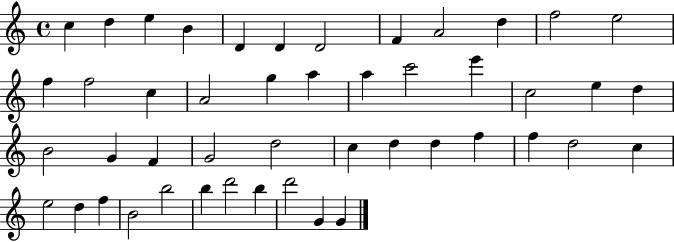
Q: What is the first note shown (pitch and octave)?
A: C5